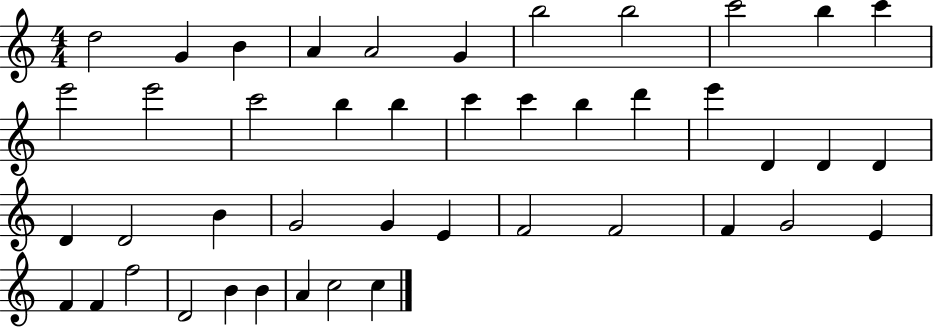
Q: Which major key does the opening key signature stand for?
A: C major